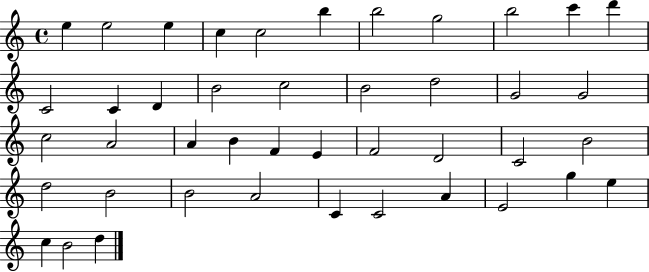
E5/q E5/h E5/q C5/q C5/h B5/q B5/h G5/h B5/h C6/q D6/q C4/h C4/q D4/q B4/h C5/h B4/h D5/h G4/h G4/h C5/h A4/h A4/q B4/q F4/q E4/q F4/h D4/h C4/h B4/h D5/h B4/h B4/h A4/h C4/q C4/h A4/q E4/h G5/q E5/q C5/q B4/h D5/q